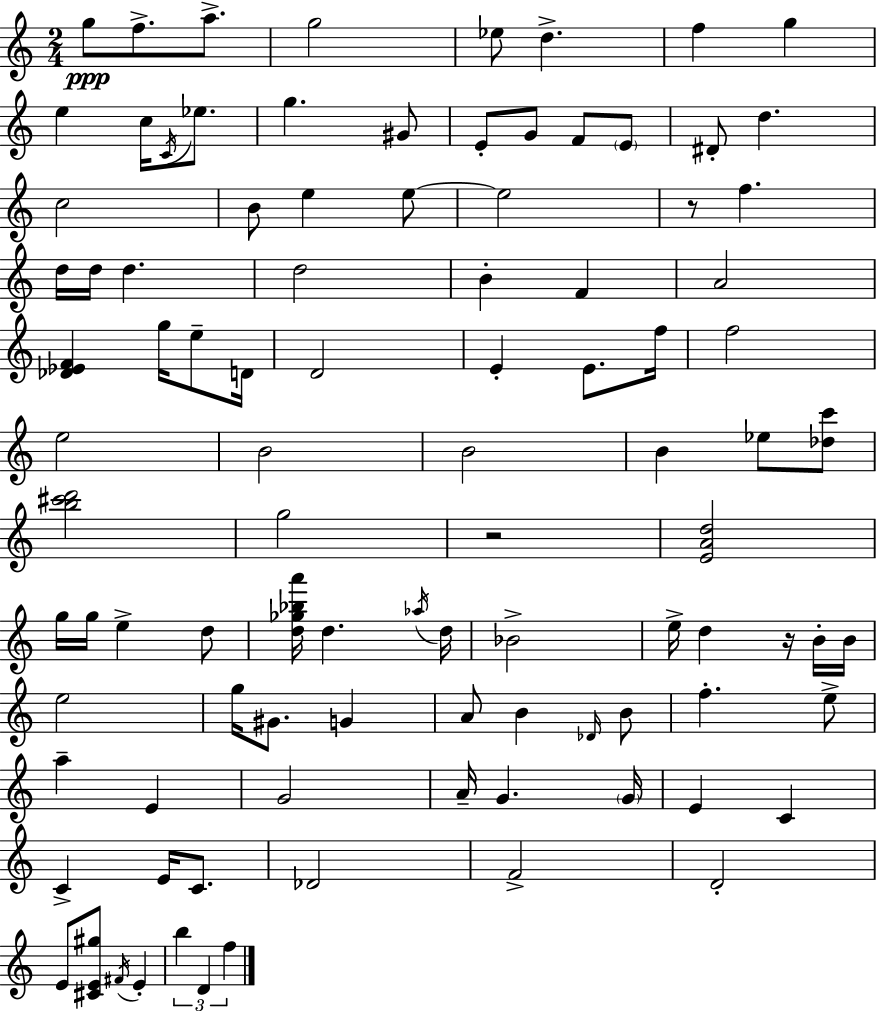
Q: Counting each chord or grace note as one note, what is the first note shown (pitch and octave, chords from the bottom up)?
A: G5